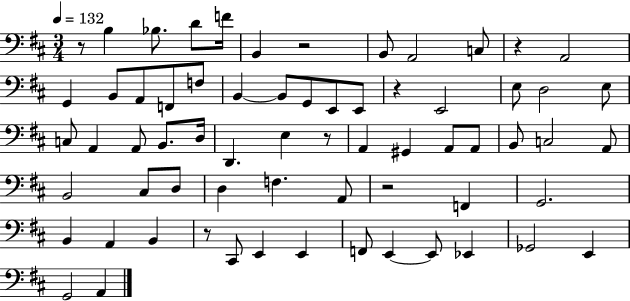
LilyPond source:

{
  \clef bass
  \numericTimeSignature
  \time 3/4
  \key d \major
  \tempo 4 = 132
  r8 b4 bes8. d'8 f'16 | b,4 r2 | b,8 a,2 c8 | r4 a,2 | \break g,4 b,8 a,8 f,8 f8 | b,4~ b,8 g,8 e,8 e,8 | r4 e,2 | e8 d2 e8 | \break c8 a,4 a,8 b,8. d16 | d,4. e4 r8 | a,4 gis,4 a,8 a,8 | b,8 c2 a,8 | \break b,2 cis8 d8 | d4 f4. a,8 | r2 f,4 | g,2. | \break b,4 a,4 b,4 | r8 cis,8 e,4 e,4 | f,8 e,4~ e,8 ees,4 | ges,2 e,4 | \break g,2 a,4 | \bar "|."
}